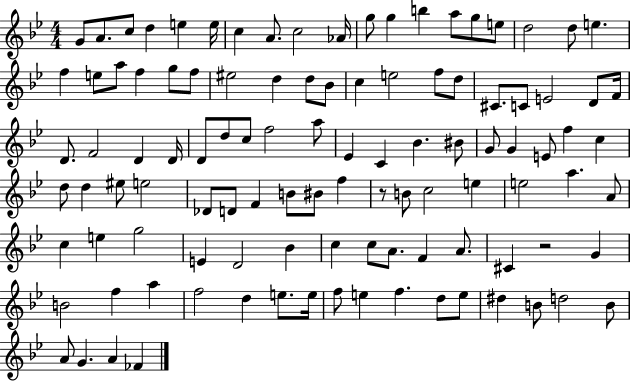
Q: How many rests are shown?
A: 2